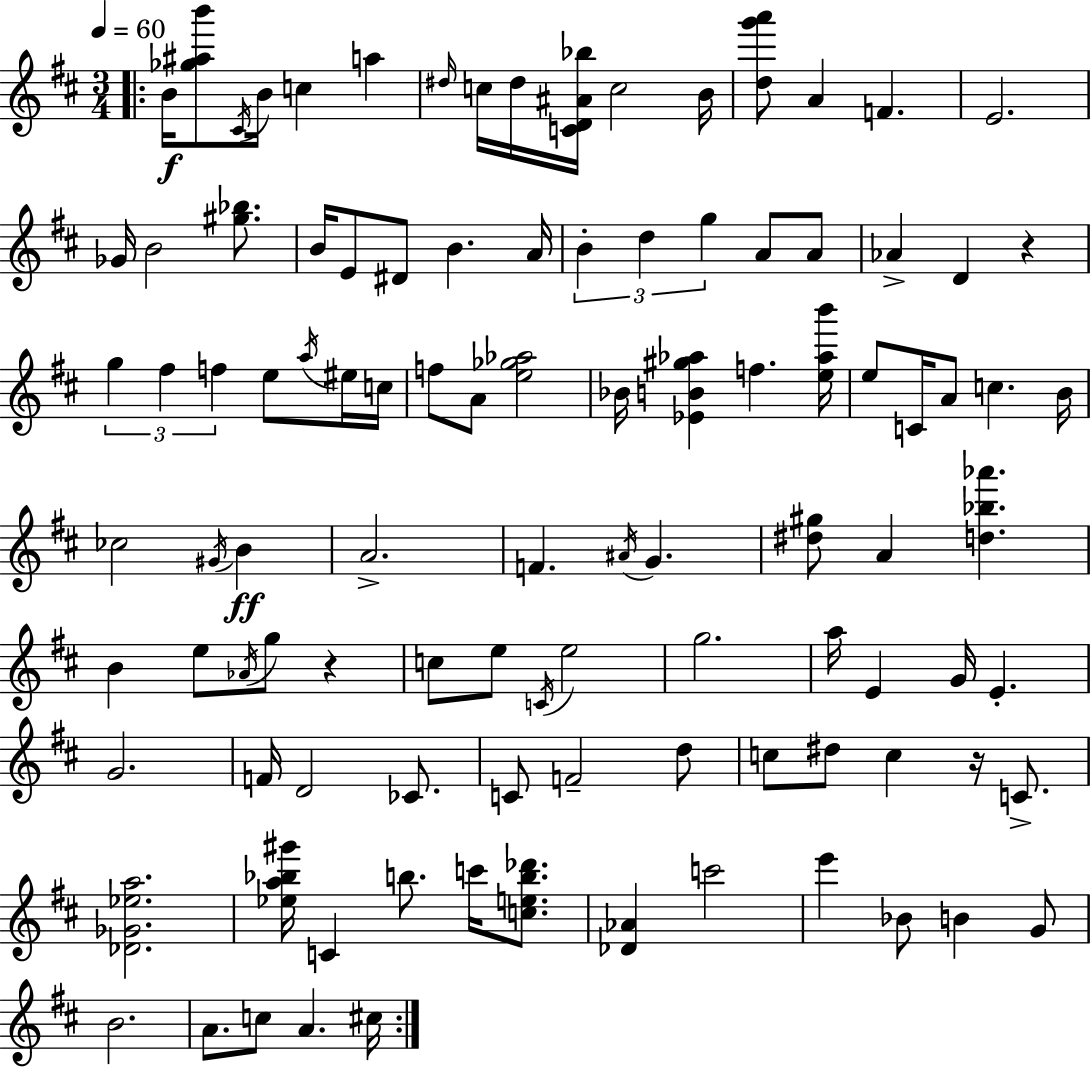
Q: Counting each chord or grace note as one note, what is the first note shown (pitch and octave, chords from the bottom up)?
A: B4